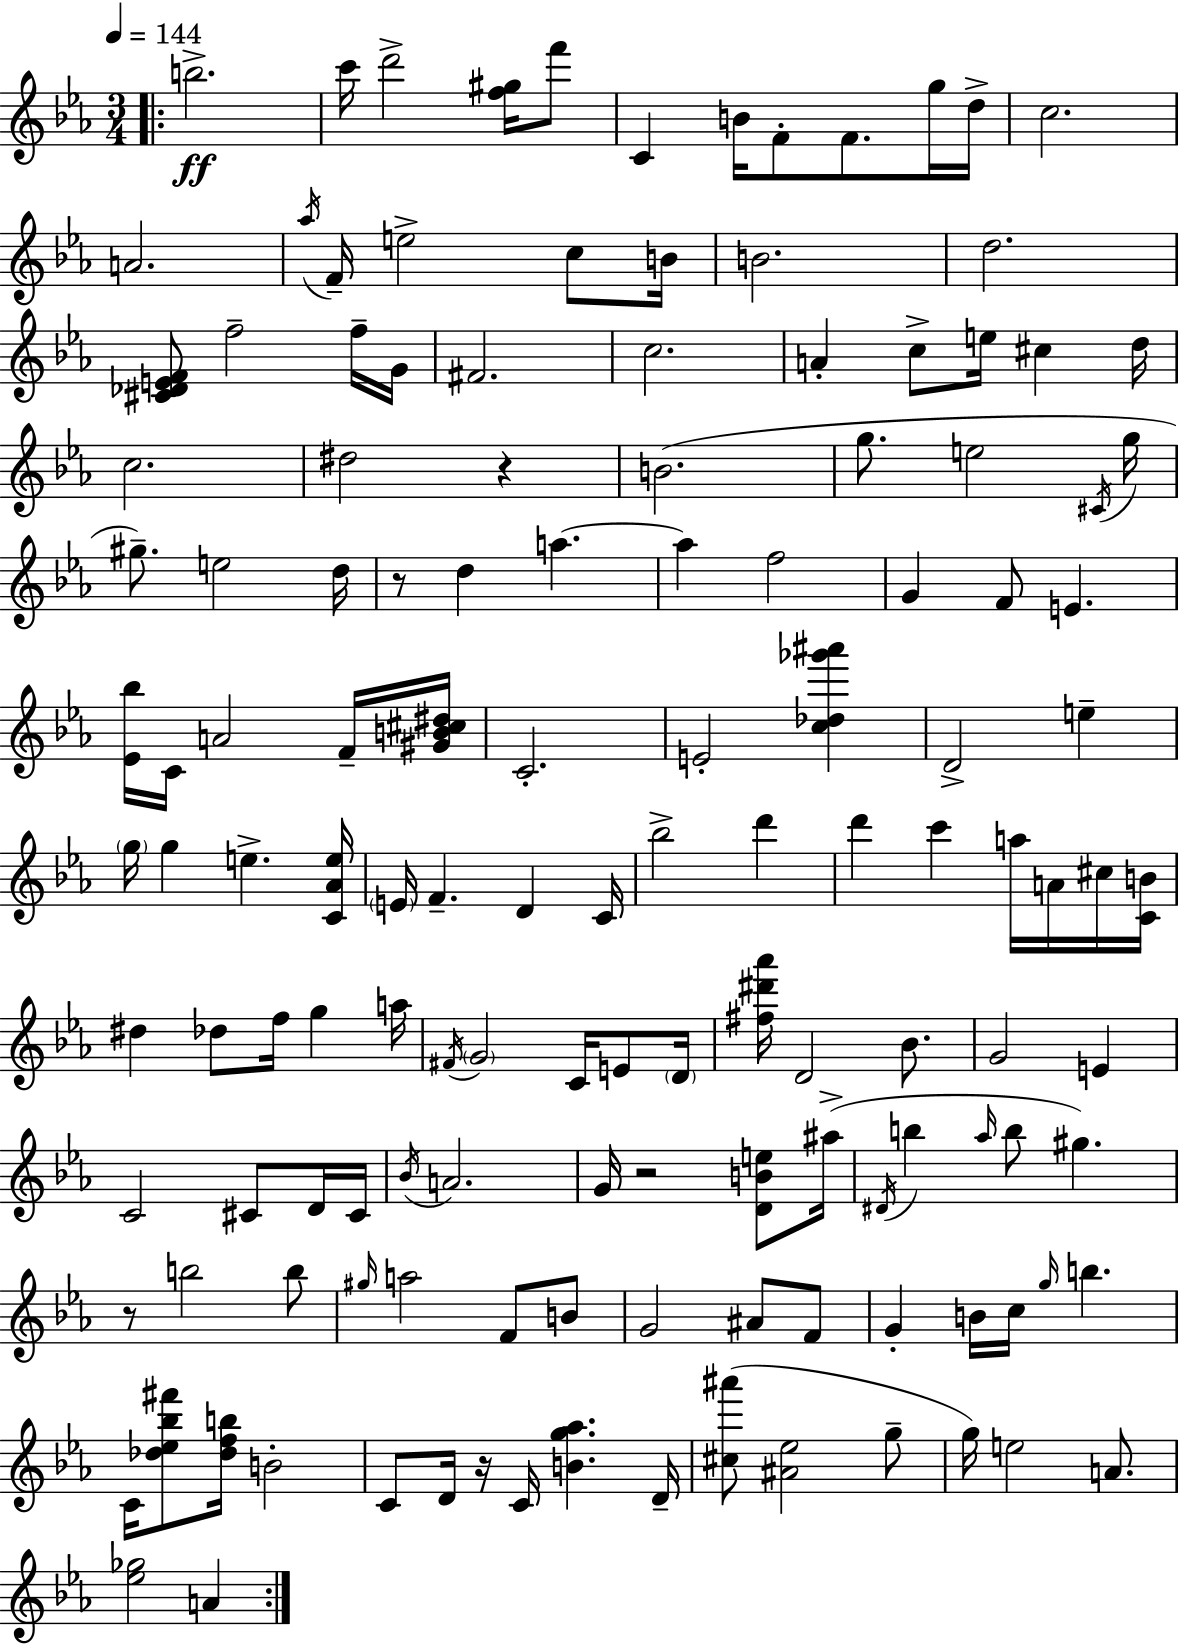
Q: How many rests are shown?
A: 5